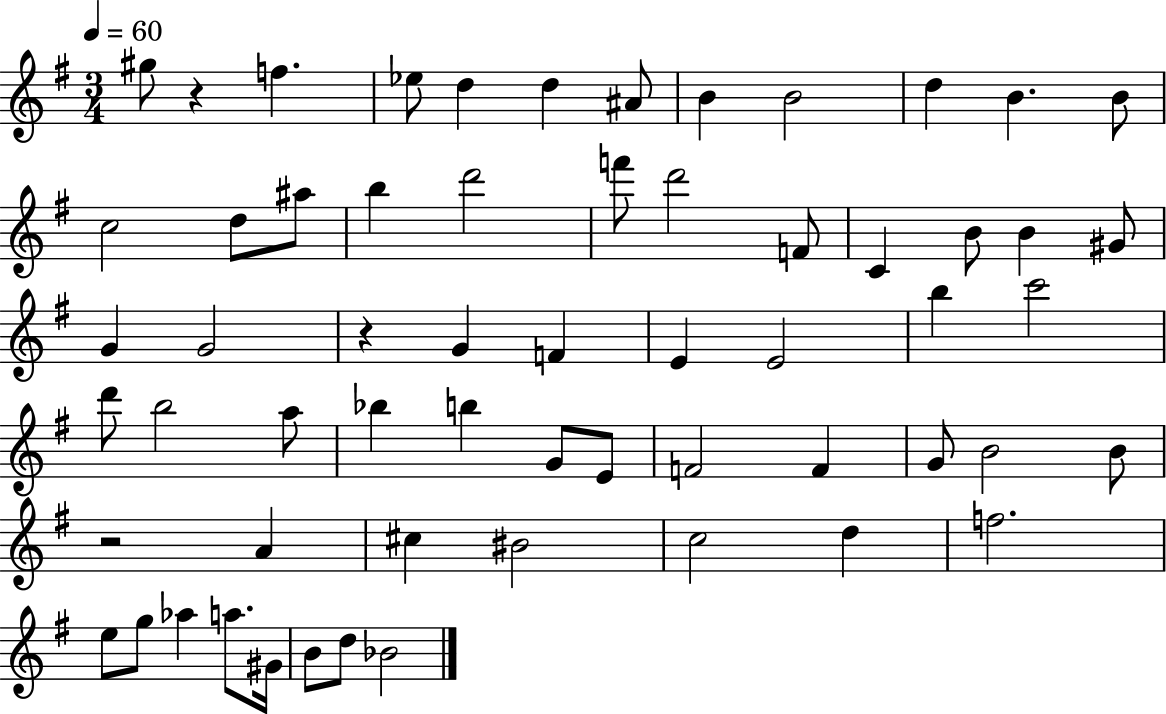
X:1
T:
M:3/4
L:1/8
Q:1/4=60
K:G
^g z2 =f3 | _e d2 d2 ^A | B2 B4 | d2 B3 B |
c4 d ^a | b2 d'4 | =f' d'4 =F | C2 B B2 ^G |
G2 G4 | z2 G2 =F2 | E2 E4 | b2 c'4 |
d' b4 a | _b2 =b2 G E | =F4 =F2 | G B4 B |
z4 A2 | ^c2 ^B4 | c4 d2 | =f6 |
e g _a2 =a3/2 ^G/2 | B d _B4 |]